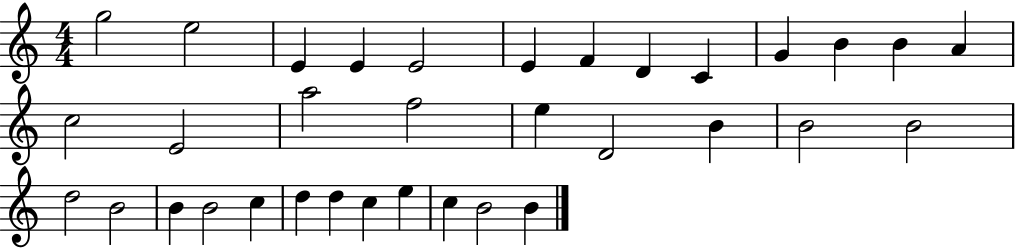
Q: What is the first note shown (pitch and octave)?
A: G5